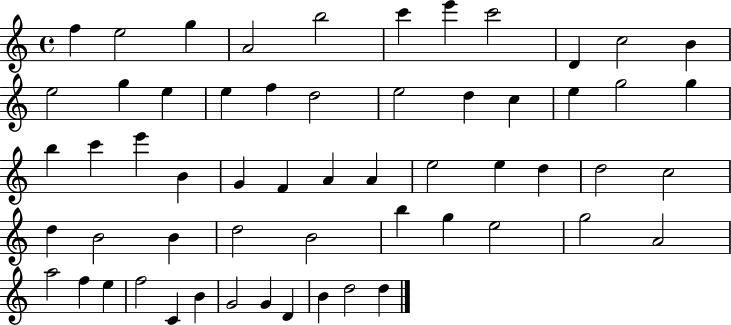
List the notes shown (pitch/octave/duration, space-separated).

F5/q E5/h G5/q A4/h B5/h C6/q E6/q C6/h D4/q C5/h B4/q E5/h G5/q E5/q E5/q F5/q D5/h E5/h D5/q C5/q E5/q G5/h G5/q B5/q C6/q E6/q B4/q G4/q F4/q A4/q A4/q E5/h E5/q D5/q D5/h C5/h D5/q B4/h B4/q D5/h B4/h B5/q G5/q E5/h G5/h A4/h A5/h F5/q E5/q F5/h C4/q B4/q G4/h G4/q D4/q B4/q D5/h D5/q